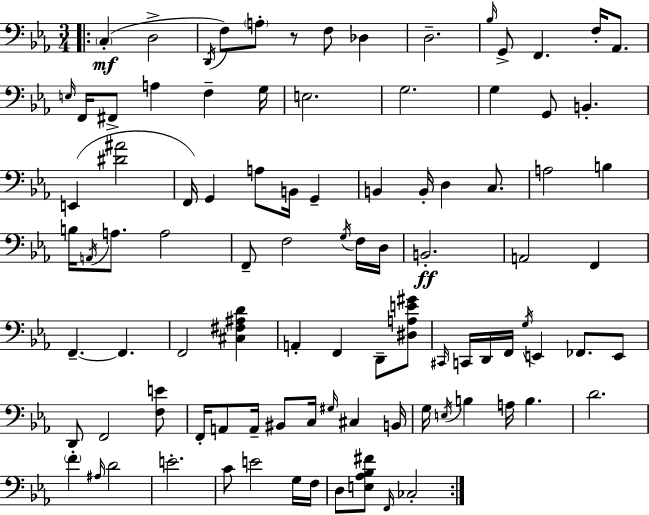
C3/q D3/h {D2/s} F3/e A3/e R/e F3/e Db3/q D3/h. {Bb3/s} G2/e F2/q. F3/s Ab2/e. {E3/s} F2/s F#2/e A3/q F3/q G3/s E3/h. G3/h. G3/q G2/e B2/q. E2/q [D#4,A#4]/h F2/s G2/q A3/e B2/s G2/q B2/q B2/s D3/q C3/e. A3/h B3/q B3/s {A2/s} A3/e. A3/h F2/e F3/h {G3/s} F3/s D3/s B2/h. A2/h F2/q F2/q. F2/q. F2/h [C#3,F#3,A#3,D4]/q A2/q F2/q D2/e [D#3,A3,E4,G#4]/e {C#2/s} C2/s D2/s F2/s {G3/s} E2/q Fb2/e. E2/e D2/e F2/h [F3,E4]/e F2/s A2/e A2/s B#2/e C3/s {G#3/s} C#3/q B2/s G3/s {E3/s} B3/q A3/s B3/q. D4/h. F4/q {A#3/s} D4/h E4/h. C4/e E4/h G3/s F3/s D3/e [E3,Ab3,Bb3,F#4]/e {F2/s} Cb3/h